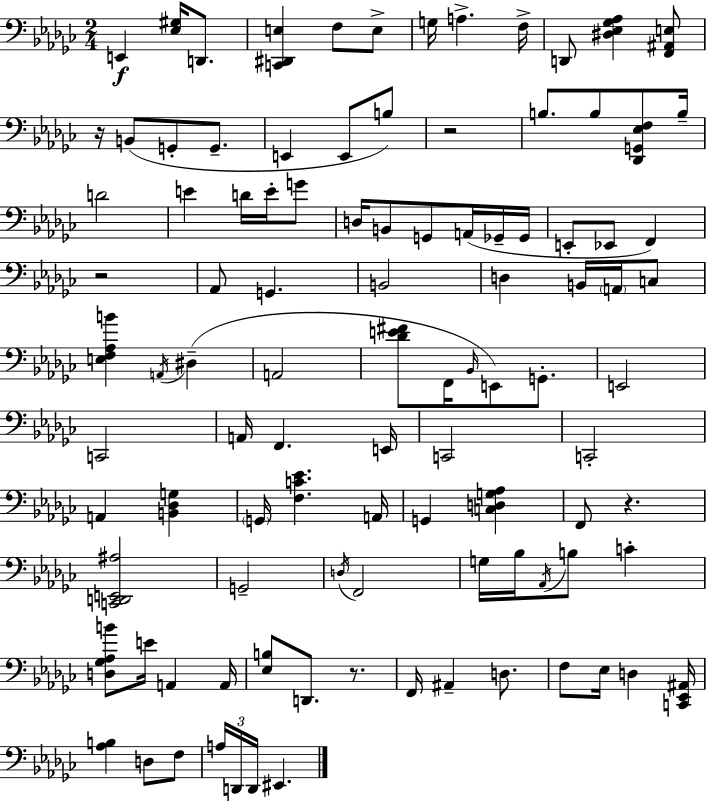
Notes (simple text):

E2/q [Eb3,G#3]/s D2/e. [C2,D#2,E3]/q F3/e E3/e G3/s A3/q. F3/s D2/e [D#3,Eb3,Gb3,Ab3]/q [F2,A#2,E3]/e R/s B2/e G2/e G2/e. E2/q E2/e B3/e R/h B3/e. B3/e [Db2,G2,Eb3,F3]/e B3/s D4/h E4/q D4/s E4/s G4/e D3/s B2/e G2/e A2/s Gb2/s Gb2/s E2/e Eb2/e F2/q R/h Ab2/e G2/q. B2/h D3/q B2/s A2/s C3/e [E3,F3,Ab3,B4]/q {A2/s} D#3/q A2/h [Db4,E4,F#4]/e F2/s {Bb2/s} E2/e G2/e. E2/h C2/h A2/s F2/q. E2/s C2/h C2/h A2/q [B2,Db3,G3]/q G2/s [F3,C4,Eb4]/q. A2/s G2/q [C3,D3,G3,Ab3]/q F2/e R/q. [C2,D2,E2,A#3]/h G2/h {D3/s} F2/h G3/s Bb3/s {Ab2/s} B3/e C4/q [D3,Gb3,Ab3,B4]/e E4/s A2/q A2/s [Eb3,B3]/e D2/e. R/e. F2/s A#2/q D3/e. F3/e Eb3/s D3/q [C2,Eb2,A#2]/s [Ab3,B3]/q D3/e F3/e 3(A3/s D2/s D2/s) E#2/q.